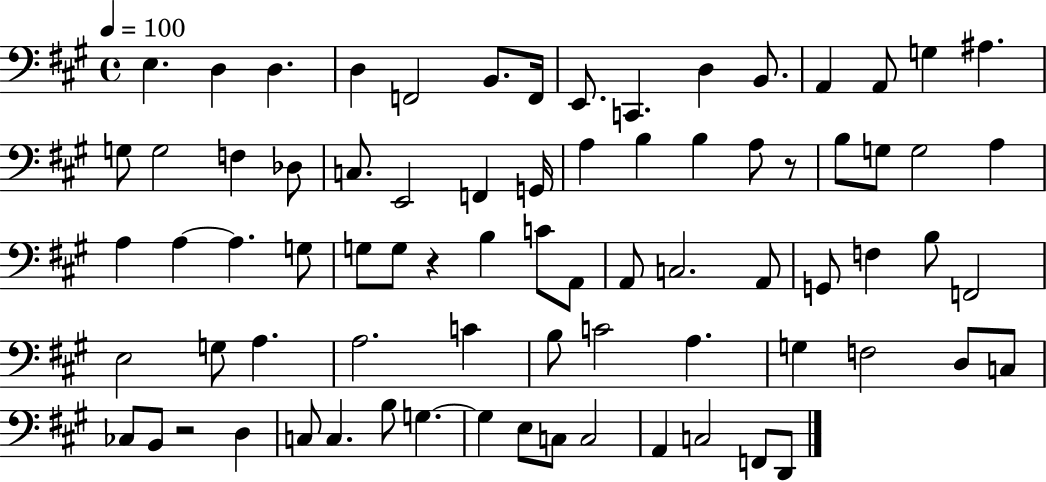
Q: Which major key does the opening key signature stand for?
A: A major